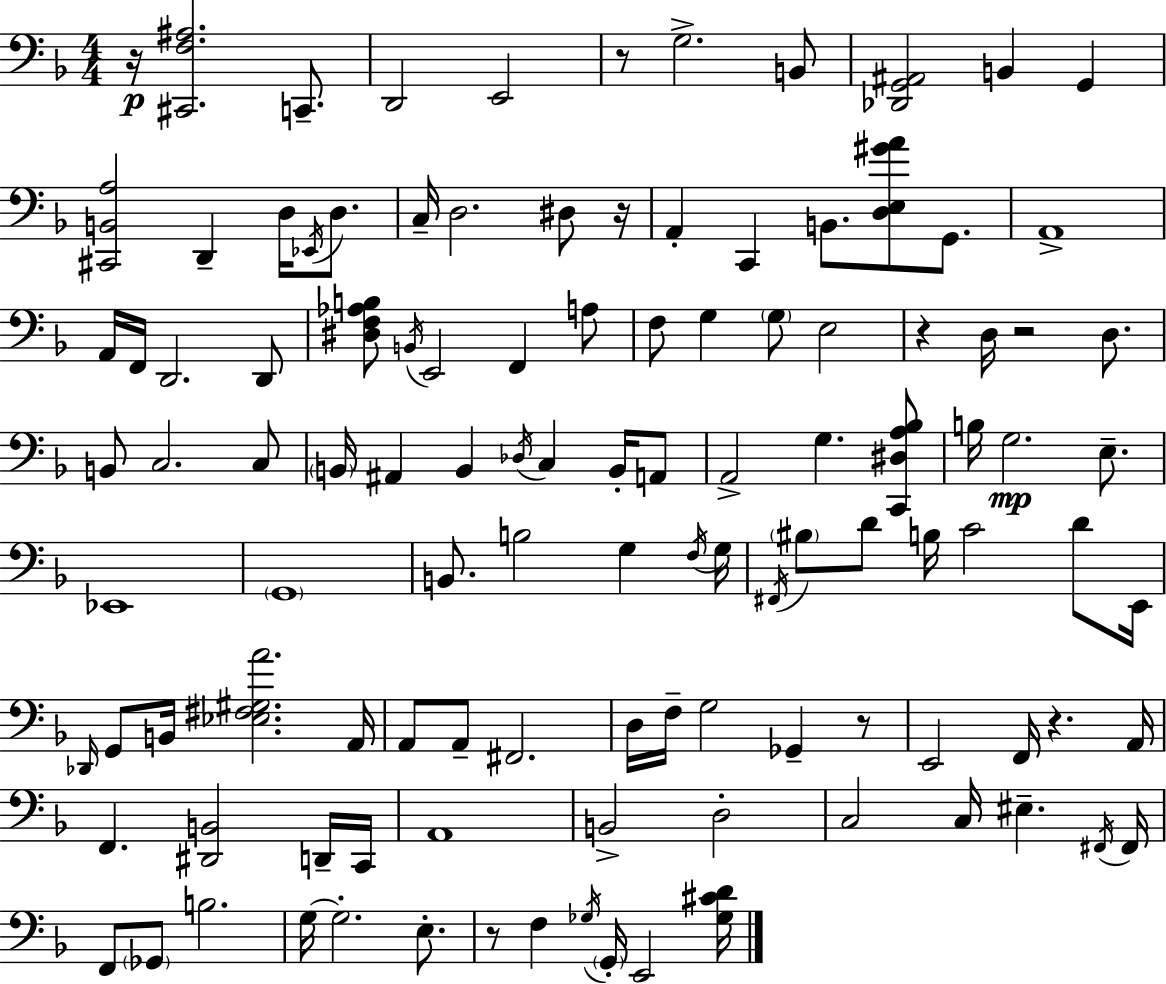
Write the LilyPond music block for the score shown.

{
  \clef bass
  \numericTimeSignature
  \time 4/4
  \key f \major
  r16\p <cis, f ais>2. c,8.-- | d,2 e,2 | r8 g2.-> b,8 | <des, g, ais,>2 b,4 g,4 | \break <cis, b, a>2 d,4-- d16 \acciaccatura { ees,16 } d8. | c16-- d2. dis8 r16 | a,4-. c,4 b,8. <d e gis' a'>8 g,8. | a,1-> | \break a,16 f,16 d,2. d,8 | <dis f aes b>8 \acciaccatura { b,16 } e,2 f,4 a8 | f8 g4 \parenthesize g8 e2 | r4 d16 r2 d8. | \break b,8 c2. c8 | \parenthesize b,16 ais,4 b,4 \acciaccatura { des16 } c4 b,16-. a,8 | a,2-> g4. <c, dis a bes>8 | b16 g2.\mp e8.-- | \break ees,1 | \parenthesize g,1 | b,8. b2 g4 \acciaccatura { f16 } g16 | \acciaccatura { fis,16 } \parenthesize bis8 d'8 b16 c'2 d'8 e,16 | \break \grace { des,16 } g,8 b,16 <ees fis gis a'>2. a,16 | a,8 a,8-- fis,2. | d16 f16-- g2 ges,4-- r8 | e,2 f,16 r4. a,16 | \break f,4. <dis, b,>2 d,16-- c,16 | a,1 | b,2-> d2-. | c2 c16 eis4.-- \acciaccatura { fis,16 } fis,16 | \break f,8 \parenthesize ges,8 b2. | g16~ g2.-. e8.-. | r8 f4 \acciaccatura { ges16 } \parenthesize g,16-. e,2 <ges cis' d'>16 | \bar "|."
}